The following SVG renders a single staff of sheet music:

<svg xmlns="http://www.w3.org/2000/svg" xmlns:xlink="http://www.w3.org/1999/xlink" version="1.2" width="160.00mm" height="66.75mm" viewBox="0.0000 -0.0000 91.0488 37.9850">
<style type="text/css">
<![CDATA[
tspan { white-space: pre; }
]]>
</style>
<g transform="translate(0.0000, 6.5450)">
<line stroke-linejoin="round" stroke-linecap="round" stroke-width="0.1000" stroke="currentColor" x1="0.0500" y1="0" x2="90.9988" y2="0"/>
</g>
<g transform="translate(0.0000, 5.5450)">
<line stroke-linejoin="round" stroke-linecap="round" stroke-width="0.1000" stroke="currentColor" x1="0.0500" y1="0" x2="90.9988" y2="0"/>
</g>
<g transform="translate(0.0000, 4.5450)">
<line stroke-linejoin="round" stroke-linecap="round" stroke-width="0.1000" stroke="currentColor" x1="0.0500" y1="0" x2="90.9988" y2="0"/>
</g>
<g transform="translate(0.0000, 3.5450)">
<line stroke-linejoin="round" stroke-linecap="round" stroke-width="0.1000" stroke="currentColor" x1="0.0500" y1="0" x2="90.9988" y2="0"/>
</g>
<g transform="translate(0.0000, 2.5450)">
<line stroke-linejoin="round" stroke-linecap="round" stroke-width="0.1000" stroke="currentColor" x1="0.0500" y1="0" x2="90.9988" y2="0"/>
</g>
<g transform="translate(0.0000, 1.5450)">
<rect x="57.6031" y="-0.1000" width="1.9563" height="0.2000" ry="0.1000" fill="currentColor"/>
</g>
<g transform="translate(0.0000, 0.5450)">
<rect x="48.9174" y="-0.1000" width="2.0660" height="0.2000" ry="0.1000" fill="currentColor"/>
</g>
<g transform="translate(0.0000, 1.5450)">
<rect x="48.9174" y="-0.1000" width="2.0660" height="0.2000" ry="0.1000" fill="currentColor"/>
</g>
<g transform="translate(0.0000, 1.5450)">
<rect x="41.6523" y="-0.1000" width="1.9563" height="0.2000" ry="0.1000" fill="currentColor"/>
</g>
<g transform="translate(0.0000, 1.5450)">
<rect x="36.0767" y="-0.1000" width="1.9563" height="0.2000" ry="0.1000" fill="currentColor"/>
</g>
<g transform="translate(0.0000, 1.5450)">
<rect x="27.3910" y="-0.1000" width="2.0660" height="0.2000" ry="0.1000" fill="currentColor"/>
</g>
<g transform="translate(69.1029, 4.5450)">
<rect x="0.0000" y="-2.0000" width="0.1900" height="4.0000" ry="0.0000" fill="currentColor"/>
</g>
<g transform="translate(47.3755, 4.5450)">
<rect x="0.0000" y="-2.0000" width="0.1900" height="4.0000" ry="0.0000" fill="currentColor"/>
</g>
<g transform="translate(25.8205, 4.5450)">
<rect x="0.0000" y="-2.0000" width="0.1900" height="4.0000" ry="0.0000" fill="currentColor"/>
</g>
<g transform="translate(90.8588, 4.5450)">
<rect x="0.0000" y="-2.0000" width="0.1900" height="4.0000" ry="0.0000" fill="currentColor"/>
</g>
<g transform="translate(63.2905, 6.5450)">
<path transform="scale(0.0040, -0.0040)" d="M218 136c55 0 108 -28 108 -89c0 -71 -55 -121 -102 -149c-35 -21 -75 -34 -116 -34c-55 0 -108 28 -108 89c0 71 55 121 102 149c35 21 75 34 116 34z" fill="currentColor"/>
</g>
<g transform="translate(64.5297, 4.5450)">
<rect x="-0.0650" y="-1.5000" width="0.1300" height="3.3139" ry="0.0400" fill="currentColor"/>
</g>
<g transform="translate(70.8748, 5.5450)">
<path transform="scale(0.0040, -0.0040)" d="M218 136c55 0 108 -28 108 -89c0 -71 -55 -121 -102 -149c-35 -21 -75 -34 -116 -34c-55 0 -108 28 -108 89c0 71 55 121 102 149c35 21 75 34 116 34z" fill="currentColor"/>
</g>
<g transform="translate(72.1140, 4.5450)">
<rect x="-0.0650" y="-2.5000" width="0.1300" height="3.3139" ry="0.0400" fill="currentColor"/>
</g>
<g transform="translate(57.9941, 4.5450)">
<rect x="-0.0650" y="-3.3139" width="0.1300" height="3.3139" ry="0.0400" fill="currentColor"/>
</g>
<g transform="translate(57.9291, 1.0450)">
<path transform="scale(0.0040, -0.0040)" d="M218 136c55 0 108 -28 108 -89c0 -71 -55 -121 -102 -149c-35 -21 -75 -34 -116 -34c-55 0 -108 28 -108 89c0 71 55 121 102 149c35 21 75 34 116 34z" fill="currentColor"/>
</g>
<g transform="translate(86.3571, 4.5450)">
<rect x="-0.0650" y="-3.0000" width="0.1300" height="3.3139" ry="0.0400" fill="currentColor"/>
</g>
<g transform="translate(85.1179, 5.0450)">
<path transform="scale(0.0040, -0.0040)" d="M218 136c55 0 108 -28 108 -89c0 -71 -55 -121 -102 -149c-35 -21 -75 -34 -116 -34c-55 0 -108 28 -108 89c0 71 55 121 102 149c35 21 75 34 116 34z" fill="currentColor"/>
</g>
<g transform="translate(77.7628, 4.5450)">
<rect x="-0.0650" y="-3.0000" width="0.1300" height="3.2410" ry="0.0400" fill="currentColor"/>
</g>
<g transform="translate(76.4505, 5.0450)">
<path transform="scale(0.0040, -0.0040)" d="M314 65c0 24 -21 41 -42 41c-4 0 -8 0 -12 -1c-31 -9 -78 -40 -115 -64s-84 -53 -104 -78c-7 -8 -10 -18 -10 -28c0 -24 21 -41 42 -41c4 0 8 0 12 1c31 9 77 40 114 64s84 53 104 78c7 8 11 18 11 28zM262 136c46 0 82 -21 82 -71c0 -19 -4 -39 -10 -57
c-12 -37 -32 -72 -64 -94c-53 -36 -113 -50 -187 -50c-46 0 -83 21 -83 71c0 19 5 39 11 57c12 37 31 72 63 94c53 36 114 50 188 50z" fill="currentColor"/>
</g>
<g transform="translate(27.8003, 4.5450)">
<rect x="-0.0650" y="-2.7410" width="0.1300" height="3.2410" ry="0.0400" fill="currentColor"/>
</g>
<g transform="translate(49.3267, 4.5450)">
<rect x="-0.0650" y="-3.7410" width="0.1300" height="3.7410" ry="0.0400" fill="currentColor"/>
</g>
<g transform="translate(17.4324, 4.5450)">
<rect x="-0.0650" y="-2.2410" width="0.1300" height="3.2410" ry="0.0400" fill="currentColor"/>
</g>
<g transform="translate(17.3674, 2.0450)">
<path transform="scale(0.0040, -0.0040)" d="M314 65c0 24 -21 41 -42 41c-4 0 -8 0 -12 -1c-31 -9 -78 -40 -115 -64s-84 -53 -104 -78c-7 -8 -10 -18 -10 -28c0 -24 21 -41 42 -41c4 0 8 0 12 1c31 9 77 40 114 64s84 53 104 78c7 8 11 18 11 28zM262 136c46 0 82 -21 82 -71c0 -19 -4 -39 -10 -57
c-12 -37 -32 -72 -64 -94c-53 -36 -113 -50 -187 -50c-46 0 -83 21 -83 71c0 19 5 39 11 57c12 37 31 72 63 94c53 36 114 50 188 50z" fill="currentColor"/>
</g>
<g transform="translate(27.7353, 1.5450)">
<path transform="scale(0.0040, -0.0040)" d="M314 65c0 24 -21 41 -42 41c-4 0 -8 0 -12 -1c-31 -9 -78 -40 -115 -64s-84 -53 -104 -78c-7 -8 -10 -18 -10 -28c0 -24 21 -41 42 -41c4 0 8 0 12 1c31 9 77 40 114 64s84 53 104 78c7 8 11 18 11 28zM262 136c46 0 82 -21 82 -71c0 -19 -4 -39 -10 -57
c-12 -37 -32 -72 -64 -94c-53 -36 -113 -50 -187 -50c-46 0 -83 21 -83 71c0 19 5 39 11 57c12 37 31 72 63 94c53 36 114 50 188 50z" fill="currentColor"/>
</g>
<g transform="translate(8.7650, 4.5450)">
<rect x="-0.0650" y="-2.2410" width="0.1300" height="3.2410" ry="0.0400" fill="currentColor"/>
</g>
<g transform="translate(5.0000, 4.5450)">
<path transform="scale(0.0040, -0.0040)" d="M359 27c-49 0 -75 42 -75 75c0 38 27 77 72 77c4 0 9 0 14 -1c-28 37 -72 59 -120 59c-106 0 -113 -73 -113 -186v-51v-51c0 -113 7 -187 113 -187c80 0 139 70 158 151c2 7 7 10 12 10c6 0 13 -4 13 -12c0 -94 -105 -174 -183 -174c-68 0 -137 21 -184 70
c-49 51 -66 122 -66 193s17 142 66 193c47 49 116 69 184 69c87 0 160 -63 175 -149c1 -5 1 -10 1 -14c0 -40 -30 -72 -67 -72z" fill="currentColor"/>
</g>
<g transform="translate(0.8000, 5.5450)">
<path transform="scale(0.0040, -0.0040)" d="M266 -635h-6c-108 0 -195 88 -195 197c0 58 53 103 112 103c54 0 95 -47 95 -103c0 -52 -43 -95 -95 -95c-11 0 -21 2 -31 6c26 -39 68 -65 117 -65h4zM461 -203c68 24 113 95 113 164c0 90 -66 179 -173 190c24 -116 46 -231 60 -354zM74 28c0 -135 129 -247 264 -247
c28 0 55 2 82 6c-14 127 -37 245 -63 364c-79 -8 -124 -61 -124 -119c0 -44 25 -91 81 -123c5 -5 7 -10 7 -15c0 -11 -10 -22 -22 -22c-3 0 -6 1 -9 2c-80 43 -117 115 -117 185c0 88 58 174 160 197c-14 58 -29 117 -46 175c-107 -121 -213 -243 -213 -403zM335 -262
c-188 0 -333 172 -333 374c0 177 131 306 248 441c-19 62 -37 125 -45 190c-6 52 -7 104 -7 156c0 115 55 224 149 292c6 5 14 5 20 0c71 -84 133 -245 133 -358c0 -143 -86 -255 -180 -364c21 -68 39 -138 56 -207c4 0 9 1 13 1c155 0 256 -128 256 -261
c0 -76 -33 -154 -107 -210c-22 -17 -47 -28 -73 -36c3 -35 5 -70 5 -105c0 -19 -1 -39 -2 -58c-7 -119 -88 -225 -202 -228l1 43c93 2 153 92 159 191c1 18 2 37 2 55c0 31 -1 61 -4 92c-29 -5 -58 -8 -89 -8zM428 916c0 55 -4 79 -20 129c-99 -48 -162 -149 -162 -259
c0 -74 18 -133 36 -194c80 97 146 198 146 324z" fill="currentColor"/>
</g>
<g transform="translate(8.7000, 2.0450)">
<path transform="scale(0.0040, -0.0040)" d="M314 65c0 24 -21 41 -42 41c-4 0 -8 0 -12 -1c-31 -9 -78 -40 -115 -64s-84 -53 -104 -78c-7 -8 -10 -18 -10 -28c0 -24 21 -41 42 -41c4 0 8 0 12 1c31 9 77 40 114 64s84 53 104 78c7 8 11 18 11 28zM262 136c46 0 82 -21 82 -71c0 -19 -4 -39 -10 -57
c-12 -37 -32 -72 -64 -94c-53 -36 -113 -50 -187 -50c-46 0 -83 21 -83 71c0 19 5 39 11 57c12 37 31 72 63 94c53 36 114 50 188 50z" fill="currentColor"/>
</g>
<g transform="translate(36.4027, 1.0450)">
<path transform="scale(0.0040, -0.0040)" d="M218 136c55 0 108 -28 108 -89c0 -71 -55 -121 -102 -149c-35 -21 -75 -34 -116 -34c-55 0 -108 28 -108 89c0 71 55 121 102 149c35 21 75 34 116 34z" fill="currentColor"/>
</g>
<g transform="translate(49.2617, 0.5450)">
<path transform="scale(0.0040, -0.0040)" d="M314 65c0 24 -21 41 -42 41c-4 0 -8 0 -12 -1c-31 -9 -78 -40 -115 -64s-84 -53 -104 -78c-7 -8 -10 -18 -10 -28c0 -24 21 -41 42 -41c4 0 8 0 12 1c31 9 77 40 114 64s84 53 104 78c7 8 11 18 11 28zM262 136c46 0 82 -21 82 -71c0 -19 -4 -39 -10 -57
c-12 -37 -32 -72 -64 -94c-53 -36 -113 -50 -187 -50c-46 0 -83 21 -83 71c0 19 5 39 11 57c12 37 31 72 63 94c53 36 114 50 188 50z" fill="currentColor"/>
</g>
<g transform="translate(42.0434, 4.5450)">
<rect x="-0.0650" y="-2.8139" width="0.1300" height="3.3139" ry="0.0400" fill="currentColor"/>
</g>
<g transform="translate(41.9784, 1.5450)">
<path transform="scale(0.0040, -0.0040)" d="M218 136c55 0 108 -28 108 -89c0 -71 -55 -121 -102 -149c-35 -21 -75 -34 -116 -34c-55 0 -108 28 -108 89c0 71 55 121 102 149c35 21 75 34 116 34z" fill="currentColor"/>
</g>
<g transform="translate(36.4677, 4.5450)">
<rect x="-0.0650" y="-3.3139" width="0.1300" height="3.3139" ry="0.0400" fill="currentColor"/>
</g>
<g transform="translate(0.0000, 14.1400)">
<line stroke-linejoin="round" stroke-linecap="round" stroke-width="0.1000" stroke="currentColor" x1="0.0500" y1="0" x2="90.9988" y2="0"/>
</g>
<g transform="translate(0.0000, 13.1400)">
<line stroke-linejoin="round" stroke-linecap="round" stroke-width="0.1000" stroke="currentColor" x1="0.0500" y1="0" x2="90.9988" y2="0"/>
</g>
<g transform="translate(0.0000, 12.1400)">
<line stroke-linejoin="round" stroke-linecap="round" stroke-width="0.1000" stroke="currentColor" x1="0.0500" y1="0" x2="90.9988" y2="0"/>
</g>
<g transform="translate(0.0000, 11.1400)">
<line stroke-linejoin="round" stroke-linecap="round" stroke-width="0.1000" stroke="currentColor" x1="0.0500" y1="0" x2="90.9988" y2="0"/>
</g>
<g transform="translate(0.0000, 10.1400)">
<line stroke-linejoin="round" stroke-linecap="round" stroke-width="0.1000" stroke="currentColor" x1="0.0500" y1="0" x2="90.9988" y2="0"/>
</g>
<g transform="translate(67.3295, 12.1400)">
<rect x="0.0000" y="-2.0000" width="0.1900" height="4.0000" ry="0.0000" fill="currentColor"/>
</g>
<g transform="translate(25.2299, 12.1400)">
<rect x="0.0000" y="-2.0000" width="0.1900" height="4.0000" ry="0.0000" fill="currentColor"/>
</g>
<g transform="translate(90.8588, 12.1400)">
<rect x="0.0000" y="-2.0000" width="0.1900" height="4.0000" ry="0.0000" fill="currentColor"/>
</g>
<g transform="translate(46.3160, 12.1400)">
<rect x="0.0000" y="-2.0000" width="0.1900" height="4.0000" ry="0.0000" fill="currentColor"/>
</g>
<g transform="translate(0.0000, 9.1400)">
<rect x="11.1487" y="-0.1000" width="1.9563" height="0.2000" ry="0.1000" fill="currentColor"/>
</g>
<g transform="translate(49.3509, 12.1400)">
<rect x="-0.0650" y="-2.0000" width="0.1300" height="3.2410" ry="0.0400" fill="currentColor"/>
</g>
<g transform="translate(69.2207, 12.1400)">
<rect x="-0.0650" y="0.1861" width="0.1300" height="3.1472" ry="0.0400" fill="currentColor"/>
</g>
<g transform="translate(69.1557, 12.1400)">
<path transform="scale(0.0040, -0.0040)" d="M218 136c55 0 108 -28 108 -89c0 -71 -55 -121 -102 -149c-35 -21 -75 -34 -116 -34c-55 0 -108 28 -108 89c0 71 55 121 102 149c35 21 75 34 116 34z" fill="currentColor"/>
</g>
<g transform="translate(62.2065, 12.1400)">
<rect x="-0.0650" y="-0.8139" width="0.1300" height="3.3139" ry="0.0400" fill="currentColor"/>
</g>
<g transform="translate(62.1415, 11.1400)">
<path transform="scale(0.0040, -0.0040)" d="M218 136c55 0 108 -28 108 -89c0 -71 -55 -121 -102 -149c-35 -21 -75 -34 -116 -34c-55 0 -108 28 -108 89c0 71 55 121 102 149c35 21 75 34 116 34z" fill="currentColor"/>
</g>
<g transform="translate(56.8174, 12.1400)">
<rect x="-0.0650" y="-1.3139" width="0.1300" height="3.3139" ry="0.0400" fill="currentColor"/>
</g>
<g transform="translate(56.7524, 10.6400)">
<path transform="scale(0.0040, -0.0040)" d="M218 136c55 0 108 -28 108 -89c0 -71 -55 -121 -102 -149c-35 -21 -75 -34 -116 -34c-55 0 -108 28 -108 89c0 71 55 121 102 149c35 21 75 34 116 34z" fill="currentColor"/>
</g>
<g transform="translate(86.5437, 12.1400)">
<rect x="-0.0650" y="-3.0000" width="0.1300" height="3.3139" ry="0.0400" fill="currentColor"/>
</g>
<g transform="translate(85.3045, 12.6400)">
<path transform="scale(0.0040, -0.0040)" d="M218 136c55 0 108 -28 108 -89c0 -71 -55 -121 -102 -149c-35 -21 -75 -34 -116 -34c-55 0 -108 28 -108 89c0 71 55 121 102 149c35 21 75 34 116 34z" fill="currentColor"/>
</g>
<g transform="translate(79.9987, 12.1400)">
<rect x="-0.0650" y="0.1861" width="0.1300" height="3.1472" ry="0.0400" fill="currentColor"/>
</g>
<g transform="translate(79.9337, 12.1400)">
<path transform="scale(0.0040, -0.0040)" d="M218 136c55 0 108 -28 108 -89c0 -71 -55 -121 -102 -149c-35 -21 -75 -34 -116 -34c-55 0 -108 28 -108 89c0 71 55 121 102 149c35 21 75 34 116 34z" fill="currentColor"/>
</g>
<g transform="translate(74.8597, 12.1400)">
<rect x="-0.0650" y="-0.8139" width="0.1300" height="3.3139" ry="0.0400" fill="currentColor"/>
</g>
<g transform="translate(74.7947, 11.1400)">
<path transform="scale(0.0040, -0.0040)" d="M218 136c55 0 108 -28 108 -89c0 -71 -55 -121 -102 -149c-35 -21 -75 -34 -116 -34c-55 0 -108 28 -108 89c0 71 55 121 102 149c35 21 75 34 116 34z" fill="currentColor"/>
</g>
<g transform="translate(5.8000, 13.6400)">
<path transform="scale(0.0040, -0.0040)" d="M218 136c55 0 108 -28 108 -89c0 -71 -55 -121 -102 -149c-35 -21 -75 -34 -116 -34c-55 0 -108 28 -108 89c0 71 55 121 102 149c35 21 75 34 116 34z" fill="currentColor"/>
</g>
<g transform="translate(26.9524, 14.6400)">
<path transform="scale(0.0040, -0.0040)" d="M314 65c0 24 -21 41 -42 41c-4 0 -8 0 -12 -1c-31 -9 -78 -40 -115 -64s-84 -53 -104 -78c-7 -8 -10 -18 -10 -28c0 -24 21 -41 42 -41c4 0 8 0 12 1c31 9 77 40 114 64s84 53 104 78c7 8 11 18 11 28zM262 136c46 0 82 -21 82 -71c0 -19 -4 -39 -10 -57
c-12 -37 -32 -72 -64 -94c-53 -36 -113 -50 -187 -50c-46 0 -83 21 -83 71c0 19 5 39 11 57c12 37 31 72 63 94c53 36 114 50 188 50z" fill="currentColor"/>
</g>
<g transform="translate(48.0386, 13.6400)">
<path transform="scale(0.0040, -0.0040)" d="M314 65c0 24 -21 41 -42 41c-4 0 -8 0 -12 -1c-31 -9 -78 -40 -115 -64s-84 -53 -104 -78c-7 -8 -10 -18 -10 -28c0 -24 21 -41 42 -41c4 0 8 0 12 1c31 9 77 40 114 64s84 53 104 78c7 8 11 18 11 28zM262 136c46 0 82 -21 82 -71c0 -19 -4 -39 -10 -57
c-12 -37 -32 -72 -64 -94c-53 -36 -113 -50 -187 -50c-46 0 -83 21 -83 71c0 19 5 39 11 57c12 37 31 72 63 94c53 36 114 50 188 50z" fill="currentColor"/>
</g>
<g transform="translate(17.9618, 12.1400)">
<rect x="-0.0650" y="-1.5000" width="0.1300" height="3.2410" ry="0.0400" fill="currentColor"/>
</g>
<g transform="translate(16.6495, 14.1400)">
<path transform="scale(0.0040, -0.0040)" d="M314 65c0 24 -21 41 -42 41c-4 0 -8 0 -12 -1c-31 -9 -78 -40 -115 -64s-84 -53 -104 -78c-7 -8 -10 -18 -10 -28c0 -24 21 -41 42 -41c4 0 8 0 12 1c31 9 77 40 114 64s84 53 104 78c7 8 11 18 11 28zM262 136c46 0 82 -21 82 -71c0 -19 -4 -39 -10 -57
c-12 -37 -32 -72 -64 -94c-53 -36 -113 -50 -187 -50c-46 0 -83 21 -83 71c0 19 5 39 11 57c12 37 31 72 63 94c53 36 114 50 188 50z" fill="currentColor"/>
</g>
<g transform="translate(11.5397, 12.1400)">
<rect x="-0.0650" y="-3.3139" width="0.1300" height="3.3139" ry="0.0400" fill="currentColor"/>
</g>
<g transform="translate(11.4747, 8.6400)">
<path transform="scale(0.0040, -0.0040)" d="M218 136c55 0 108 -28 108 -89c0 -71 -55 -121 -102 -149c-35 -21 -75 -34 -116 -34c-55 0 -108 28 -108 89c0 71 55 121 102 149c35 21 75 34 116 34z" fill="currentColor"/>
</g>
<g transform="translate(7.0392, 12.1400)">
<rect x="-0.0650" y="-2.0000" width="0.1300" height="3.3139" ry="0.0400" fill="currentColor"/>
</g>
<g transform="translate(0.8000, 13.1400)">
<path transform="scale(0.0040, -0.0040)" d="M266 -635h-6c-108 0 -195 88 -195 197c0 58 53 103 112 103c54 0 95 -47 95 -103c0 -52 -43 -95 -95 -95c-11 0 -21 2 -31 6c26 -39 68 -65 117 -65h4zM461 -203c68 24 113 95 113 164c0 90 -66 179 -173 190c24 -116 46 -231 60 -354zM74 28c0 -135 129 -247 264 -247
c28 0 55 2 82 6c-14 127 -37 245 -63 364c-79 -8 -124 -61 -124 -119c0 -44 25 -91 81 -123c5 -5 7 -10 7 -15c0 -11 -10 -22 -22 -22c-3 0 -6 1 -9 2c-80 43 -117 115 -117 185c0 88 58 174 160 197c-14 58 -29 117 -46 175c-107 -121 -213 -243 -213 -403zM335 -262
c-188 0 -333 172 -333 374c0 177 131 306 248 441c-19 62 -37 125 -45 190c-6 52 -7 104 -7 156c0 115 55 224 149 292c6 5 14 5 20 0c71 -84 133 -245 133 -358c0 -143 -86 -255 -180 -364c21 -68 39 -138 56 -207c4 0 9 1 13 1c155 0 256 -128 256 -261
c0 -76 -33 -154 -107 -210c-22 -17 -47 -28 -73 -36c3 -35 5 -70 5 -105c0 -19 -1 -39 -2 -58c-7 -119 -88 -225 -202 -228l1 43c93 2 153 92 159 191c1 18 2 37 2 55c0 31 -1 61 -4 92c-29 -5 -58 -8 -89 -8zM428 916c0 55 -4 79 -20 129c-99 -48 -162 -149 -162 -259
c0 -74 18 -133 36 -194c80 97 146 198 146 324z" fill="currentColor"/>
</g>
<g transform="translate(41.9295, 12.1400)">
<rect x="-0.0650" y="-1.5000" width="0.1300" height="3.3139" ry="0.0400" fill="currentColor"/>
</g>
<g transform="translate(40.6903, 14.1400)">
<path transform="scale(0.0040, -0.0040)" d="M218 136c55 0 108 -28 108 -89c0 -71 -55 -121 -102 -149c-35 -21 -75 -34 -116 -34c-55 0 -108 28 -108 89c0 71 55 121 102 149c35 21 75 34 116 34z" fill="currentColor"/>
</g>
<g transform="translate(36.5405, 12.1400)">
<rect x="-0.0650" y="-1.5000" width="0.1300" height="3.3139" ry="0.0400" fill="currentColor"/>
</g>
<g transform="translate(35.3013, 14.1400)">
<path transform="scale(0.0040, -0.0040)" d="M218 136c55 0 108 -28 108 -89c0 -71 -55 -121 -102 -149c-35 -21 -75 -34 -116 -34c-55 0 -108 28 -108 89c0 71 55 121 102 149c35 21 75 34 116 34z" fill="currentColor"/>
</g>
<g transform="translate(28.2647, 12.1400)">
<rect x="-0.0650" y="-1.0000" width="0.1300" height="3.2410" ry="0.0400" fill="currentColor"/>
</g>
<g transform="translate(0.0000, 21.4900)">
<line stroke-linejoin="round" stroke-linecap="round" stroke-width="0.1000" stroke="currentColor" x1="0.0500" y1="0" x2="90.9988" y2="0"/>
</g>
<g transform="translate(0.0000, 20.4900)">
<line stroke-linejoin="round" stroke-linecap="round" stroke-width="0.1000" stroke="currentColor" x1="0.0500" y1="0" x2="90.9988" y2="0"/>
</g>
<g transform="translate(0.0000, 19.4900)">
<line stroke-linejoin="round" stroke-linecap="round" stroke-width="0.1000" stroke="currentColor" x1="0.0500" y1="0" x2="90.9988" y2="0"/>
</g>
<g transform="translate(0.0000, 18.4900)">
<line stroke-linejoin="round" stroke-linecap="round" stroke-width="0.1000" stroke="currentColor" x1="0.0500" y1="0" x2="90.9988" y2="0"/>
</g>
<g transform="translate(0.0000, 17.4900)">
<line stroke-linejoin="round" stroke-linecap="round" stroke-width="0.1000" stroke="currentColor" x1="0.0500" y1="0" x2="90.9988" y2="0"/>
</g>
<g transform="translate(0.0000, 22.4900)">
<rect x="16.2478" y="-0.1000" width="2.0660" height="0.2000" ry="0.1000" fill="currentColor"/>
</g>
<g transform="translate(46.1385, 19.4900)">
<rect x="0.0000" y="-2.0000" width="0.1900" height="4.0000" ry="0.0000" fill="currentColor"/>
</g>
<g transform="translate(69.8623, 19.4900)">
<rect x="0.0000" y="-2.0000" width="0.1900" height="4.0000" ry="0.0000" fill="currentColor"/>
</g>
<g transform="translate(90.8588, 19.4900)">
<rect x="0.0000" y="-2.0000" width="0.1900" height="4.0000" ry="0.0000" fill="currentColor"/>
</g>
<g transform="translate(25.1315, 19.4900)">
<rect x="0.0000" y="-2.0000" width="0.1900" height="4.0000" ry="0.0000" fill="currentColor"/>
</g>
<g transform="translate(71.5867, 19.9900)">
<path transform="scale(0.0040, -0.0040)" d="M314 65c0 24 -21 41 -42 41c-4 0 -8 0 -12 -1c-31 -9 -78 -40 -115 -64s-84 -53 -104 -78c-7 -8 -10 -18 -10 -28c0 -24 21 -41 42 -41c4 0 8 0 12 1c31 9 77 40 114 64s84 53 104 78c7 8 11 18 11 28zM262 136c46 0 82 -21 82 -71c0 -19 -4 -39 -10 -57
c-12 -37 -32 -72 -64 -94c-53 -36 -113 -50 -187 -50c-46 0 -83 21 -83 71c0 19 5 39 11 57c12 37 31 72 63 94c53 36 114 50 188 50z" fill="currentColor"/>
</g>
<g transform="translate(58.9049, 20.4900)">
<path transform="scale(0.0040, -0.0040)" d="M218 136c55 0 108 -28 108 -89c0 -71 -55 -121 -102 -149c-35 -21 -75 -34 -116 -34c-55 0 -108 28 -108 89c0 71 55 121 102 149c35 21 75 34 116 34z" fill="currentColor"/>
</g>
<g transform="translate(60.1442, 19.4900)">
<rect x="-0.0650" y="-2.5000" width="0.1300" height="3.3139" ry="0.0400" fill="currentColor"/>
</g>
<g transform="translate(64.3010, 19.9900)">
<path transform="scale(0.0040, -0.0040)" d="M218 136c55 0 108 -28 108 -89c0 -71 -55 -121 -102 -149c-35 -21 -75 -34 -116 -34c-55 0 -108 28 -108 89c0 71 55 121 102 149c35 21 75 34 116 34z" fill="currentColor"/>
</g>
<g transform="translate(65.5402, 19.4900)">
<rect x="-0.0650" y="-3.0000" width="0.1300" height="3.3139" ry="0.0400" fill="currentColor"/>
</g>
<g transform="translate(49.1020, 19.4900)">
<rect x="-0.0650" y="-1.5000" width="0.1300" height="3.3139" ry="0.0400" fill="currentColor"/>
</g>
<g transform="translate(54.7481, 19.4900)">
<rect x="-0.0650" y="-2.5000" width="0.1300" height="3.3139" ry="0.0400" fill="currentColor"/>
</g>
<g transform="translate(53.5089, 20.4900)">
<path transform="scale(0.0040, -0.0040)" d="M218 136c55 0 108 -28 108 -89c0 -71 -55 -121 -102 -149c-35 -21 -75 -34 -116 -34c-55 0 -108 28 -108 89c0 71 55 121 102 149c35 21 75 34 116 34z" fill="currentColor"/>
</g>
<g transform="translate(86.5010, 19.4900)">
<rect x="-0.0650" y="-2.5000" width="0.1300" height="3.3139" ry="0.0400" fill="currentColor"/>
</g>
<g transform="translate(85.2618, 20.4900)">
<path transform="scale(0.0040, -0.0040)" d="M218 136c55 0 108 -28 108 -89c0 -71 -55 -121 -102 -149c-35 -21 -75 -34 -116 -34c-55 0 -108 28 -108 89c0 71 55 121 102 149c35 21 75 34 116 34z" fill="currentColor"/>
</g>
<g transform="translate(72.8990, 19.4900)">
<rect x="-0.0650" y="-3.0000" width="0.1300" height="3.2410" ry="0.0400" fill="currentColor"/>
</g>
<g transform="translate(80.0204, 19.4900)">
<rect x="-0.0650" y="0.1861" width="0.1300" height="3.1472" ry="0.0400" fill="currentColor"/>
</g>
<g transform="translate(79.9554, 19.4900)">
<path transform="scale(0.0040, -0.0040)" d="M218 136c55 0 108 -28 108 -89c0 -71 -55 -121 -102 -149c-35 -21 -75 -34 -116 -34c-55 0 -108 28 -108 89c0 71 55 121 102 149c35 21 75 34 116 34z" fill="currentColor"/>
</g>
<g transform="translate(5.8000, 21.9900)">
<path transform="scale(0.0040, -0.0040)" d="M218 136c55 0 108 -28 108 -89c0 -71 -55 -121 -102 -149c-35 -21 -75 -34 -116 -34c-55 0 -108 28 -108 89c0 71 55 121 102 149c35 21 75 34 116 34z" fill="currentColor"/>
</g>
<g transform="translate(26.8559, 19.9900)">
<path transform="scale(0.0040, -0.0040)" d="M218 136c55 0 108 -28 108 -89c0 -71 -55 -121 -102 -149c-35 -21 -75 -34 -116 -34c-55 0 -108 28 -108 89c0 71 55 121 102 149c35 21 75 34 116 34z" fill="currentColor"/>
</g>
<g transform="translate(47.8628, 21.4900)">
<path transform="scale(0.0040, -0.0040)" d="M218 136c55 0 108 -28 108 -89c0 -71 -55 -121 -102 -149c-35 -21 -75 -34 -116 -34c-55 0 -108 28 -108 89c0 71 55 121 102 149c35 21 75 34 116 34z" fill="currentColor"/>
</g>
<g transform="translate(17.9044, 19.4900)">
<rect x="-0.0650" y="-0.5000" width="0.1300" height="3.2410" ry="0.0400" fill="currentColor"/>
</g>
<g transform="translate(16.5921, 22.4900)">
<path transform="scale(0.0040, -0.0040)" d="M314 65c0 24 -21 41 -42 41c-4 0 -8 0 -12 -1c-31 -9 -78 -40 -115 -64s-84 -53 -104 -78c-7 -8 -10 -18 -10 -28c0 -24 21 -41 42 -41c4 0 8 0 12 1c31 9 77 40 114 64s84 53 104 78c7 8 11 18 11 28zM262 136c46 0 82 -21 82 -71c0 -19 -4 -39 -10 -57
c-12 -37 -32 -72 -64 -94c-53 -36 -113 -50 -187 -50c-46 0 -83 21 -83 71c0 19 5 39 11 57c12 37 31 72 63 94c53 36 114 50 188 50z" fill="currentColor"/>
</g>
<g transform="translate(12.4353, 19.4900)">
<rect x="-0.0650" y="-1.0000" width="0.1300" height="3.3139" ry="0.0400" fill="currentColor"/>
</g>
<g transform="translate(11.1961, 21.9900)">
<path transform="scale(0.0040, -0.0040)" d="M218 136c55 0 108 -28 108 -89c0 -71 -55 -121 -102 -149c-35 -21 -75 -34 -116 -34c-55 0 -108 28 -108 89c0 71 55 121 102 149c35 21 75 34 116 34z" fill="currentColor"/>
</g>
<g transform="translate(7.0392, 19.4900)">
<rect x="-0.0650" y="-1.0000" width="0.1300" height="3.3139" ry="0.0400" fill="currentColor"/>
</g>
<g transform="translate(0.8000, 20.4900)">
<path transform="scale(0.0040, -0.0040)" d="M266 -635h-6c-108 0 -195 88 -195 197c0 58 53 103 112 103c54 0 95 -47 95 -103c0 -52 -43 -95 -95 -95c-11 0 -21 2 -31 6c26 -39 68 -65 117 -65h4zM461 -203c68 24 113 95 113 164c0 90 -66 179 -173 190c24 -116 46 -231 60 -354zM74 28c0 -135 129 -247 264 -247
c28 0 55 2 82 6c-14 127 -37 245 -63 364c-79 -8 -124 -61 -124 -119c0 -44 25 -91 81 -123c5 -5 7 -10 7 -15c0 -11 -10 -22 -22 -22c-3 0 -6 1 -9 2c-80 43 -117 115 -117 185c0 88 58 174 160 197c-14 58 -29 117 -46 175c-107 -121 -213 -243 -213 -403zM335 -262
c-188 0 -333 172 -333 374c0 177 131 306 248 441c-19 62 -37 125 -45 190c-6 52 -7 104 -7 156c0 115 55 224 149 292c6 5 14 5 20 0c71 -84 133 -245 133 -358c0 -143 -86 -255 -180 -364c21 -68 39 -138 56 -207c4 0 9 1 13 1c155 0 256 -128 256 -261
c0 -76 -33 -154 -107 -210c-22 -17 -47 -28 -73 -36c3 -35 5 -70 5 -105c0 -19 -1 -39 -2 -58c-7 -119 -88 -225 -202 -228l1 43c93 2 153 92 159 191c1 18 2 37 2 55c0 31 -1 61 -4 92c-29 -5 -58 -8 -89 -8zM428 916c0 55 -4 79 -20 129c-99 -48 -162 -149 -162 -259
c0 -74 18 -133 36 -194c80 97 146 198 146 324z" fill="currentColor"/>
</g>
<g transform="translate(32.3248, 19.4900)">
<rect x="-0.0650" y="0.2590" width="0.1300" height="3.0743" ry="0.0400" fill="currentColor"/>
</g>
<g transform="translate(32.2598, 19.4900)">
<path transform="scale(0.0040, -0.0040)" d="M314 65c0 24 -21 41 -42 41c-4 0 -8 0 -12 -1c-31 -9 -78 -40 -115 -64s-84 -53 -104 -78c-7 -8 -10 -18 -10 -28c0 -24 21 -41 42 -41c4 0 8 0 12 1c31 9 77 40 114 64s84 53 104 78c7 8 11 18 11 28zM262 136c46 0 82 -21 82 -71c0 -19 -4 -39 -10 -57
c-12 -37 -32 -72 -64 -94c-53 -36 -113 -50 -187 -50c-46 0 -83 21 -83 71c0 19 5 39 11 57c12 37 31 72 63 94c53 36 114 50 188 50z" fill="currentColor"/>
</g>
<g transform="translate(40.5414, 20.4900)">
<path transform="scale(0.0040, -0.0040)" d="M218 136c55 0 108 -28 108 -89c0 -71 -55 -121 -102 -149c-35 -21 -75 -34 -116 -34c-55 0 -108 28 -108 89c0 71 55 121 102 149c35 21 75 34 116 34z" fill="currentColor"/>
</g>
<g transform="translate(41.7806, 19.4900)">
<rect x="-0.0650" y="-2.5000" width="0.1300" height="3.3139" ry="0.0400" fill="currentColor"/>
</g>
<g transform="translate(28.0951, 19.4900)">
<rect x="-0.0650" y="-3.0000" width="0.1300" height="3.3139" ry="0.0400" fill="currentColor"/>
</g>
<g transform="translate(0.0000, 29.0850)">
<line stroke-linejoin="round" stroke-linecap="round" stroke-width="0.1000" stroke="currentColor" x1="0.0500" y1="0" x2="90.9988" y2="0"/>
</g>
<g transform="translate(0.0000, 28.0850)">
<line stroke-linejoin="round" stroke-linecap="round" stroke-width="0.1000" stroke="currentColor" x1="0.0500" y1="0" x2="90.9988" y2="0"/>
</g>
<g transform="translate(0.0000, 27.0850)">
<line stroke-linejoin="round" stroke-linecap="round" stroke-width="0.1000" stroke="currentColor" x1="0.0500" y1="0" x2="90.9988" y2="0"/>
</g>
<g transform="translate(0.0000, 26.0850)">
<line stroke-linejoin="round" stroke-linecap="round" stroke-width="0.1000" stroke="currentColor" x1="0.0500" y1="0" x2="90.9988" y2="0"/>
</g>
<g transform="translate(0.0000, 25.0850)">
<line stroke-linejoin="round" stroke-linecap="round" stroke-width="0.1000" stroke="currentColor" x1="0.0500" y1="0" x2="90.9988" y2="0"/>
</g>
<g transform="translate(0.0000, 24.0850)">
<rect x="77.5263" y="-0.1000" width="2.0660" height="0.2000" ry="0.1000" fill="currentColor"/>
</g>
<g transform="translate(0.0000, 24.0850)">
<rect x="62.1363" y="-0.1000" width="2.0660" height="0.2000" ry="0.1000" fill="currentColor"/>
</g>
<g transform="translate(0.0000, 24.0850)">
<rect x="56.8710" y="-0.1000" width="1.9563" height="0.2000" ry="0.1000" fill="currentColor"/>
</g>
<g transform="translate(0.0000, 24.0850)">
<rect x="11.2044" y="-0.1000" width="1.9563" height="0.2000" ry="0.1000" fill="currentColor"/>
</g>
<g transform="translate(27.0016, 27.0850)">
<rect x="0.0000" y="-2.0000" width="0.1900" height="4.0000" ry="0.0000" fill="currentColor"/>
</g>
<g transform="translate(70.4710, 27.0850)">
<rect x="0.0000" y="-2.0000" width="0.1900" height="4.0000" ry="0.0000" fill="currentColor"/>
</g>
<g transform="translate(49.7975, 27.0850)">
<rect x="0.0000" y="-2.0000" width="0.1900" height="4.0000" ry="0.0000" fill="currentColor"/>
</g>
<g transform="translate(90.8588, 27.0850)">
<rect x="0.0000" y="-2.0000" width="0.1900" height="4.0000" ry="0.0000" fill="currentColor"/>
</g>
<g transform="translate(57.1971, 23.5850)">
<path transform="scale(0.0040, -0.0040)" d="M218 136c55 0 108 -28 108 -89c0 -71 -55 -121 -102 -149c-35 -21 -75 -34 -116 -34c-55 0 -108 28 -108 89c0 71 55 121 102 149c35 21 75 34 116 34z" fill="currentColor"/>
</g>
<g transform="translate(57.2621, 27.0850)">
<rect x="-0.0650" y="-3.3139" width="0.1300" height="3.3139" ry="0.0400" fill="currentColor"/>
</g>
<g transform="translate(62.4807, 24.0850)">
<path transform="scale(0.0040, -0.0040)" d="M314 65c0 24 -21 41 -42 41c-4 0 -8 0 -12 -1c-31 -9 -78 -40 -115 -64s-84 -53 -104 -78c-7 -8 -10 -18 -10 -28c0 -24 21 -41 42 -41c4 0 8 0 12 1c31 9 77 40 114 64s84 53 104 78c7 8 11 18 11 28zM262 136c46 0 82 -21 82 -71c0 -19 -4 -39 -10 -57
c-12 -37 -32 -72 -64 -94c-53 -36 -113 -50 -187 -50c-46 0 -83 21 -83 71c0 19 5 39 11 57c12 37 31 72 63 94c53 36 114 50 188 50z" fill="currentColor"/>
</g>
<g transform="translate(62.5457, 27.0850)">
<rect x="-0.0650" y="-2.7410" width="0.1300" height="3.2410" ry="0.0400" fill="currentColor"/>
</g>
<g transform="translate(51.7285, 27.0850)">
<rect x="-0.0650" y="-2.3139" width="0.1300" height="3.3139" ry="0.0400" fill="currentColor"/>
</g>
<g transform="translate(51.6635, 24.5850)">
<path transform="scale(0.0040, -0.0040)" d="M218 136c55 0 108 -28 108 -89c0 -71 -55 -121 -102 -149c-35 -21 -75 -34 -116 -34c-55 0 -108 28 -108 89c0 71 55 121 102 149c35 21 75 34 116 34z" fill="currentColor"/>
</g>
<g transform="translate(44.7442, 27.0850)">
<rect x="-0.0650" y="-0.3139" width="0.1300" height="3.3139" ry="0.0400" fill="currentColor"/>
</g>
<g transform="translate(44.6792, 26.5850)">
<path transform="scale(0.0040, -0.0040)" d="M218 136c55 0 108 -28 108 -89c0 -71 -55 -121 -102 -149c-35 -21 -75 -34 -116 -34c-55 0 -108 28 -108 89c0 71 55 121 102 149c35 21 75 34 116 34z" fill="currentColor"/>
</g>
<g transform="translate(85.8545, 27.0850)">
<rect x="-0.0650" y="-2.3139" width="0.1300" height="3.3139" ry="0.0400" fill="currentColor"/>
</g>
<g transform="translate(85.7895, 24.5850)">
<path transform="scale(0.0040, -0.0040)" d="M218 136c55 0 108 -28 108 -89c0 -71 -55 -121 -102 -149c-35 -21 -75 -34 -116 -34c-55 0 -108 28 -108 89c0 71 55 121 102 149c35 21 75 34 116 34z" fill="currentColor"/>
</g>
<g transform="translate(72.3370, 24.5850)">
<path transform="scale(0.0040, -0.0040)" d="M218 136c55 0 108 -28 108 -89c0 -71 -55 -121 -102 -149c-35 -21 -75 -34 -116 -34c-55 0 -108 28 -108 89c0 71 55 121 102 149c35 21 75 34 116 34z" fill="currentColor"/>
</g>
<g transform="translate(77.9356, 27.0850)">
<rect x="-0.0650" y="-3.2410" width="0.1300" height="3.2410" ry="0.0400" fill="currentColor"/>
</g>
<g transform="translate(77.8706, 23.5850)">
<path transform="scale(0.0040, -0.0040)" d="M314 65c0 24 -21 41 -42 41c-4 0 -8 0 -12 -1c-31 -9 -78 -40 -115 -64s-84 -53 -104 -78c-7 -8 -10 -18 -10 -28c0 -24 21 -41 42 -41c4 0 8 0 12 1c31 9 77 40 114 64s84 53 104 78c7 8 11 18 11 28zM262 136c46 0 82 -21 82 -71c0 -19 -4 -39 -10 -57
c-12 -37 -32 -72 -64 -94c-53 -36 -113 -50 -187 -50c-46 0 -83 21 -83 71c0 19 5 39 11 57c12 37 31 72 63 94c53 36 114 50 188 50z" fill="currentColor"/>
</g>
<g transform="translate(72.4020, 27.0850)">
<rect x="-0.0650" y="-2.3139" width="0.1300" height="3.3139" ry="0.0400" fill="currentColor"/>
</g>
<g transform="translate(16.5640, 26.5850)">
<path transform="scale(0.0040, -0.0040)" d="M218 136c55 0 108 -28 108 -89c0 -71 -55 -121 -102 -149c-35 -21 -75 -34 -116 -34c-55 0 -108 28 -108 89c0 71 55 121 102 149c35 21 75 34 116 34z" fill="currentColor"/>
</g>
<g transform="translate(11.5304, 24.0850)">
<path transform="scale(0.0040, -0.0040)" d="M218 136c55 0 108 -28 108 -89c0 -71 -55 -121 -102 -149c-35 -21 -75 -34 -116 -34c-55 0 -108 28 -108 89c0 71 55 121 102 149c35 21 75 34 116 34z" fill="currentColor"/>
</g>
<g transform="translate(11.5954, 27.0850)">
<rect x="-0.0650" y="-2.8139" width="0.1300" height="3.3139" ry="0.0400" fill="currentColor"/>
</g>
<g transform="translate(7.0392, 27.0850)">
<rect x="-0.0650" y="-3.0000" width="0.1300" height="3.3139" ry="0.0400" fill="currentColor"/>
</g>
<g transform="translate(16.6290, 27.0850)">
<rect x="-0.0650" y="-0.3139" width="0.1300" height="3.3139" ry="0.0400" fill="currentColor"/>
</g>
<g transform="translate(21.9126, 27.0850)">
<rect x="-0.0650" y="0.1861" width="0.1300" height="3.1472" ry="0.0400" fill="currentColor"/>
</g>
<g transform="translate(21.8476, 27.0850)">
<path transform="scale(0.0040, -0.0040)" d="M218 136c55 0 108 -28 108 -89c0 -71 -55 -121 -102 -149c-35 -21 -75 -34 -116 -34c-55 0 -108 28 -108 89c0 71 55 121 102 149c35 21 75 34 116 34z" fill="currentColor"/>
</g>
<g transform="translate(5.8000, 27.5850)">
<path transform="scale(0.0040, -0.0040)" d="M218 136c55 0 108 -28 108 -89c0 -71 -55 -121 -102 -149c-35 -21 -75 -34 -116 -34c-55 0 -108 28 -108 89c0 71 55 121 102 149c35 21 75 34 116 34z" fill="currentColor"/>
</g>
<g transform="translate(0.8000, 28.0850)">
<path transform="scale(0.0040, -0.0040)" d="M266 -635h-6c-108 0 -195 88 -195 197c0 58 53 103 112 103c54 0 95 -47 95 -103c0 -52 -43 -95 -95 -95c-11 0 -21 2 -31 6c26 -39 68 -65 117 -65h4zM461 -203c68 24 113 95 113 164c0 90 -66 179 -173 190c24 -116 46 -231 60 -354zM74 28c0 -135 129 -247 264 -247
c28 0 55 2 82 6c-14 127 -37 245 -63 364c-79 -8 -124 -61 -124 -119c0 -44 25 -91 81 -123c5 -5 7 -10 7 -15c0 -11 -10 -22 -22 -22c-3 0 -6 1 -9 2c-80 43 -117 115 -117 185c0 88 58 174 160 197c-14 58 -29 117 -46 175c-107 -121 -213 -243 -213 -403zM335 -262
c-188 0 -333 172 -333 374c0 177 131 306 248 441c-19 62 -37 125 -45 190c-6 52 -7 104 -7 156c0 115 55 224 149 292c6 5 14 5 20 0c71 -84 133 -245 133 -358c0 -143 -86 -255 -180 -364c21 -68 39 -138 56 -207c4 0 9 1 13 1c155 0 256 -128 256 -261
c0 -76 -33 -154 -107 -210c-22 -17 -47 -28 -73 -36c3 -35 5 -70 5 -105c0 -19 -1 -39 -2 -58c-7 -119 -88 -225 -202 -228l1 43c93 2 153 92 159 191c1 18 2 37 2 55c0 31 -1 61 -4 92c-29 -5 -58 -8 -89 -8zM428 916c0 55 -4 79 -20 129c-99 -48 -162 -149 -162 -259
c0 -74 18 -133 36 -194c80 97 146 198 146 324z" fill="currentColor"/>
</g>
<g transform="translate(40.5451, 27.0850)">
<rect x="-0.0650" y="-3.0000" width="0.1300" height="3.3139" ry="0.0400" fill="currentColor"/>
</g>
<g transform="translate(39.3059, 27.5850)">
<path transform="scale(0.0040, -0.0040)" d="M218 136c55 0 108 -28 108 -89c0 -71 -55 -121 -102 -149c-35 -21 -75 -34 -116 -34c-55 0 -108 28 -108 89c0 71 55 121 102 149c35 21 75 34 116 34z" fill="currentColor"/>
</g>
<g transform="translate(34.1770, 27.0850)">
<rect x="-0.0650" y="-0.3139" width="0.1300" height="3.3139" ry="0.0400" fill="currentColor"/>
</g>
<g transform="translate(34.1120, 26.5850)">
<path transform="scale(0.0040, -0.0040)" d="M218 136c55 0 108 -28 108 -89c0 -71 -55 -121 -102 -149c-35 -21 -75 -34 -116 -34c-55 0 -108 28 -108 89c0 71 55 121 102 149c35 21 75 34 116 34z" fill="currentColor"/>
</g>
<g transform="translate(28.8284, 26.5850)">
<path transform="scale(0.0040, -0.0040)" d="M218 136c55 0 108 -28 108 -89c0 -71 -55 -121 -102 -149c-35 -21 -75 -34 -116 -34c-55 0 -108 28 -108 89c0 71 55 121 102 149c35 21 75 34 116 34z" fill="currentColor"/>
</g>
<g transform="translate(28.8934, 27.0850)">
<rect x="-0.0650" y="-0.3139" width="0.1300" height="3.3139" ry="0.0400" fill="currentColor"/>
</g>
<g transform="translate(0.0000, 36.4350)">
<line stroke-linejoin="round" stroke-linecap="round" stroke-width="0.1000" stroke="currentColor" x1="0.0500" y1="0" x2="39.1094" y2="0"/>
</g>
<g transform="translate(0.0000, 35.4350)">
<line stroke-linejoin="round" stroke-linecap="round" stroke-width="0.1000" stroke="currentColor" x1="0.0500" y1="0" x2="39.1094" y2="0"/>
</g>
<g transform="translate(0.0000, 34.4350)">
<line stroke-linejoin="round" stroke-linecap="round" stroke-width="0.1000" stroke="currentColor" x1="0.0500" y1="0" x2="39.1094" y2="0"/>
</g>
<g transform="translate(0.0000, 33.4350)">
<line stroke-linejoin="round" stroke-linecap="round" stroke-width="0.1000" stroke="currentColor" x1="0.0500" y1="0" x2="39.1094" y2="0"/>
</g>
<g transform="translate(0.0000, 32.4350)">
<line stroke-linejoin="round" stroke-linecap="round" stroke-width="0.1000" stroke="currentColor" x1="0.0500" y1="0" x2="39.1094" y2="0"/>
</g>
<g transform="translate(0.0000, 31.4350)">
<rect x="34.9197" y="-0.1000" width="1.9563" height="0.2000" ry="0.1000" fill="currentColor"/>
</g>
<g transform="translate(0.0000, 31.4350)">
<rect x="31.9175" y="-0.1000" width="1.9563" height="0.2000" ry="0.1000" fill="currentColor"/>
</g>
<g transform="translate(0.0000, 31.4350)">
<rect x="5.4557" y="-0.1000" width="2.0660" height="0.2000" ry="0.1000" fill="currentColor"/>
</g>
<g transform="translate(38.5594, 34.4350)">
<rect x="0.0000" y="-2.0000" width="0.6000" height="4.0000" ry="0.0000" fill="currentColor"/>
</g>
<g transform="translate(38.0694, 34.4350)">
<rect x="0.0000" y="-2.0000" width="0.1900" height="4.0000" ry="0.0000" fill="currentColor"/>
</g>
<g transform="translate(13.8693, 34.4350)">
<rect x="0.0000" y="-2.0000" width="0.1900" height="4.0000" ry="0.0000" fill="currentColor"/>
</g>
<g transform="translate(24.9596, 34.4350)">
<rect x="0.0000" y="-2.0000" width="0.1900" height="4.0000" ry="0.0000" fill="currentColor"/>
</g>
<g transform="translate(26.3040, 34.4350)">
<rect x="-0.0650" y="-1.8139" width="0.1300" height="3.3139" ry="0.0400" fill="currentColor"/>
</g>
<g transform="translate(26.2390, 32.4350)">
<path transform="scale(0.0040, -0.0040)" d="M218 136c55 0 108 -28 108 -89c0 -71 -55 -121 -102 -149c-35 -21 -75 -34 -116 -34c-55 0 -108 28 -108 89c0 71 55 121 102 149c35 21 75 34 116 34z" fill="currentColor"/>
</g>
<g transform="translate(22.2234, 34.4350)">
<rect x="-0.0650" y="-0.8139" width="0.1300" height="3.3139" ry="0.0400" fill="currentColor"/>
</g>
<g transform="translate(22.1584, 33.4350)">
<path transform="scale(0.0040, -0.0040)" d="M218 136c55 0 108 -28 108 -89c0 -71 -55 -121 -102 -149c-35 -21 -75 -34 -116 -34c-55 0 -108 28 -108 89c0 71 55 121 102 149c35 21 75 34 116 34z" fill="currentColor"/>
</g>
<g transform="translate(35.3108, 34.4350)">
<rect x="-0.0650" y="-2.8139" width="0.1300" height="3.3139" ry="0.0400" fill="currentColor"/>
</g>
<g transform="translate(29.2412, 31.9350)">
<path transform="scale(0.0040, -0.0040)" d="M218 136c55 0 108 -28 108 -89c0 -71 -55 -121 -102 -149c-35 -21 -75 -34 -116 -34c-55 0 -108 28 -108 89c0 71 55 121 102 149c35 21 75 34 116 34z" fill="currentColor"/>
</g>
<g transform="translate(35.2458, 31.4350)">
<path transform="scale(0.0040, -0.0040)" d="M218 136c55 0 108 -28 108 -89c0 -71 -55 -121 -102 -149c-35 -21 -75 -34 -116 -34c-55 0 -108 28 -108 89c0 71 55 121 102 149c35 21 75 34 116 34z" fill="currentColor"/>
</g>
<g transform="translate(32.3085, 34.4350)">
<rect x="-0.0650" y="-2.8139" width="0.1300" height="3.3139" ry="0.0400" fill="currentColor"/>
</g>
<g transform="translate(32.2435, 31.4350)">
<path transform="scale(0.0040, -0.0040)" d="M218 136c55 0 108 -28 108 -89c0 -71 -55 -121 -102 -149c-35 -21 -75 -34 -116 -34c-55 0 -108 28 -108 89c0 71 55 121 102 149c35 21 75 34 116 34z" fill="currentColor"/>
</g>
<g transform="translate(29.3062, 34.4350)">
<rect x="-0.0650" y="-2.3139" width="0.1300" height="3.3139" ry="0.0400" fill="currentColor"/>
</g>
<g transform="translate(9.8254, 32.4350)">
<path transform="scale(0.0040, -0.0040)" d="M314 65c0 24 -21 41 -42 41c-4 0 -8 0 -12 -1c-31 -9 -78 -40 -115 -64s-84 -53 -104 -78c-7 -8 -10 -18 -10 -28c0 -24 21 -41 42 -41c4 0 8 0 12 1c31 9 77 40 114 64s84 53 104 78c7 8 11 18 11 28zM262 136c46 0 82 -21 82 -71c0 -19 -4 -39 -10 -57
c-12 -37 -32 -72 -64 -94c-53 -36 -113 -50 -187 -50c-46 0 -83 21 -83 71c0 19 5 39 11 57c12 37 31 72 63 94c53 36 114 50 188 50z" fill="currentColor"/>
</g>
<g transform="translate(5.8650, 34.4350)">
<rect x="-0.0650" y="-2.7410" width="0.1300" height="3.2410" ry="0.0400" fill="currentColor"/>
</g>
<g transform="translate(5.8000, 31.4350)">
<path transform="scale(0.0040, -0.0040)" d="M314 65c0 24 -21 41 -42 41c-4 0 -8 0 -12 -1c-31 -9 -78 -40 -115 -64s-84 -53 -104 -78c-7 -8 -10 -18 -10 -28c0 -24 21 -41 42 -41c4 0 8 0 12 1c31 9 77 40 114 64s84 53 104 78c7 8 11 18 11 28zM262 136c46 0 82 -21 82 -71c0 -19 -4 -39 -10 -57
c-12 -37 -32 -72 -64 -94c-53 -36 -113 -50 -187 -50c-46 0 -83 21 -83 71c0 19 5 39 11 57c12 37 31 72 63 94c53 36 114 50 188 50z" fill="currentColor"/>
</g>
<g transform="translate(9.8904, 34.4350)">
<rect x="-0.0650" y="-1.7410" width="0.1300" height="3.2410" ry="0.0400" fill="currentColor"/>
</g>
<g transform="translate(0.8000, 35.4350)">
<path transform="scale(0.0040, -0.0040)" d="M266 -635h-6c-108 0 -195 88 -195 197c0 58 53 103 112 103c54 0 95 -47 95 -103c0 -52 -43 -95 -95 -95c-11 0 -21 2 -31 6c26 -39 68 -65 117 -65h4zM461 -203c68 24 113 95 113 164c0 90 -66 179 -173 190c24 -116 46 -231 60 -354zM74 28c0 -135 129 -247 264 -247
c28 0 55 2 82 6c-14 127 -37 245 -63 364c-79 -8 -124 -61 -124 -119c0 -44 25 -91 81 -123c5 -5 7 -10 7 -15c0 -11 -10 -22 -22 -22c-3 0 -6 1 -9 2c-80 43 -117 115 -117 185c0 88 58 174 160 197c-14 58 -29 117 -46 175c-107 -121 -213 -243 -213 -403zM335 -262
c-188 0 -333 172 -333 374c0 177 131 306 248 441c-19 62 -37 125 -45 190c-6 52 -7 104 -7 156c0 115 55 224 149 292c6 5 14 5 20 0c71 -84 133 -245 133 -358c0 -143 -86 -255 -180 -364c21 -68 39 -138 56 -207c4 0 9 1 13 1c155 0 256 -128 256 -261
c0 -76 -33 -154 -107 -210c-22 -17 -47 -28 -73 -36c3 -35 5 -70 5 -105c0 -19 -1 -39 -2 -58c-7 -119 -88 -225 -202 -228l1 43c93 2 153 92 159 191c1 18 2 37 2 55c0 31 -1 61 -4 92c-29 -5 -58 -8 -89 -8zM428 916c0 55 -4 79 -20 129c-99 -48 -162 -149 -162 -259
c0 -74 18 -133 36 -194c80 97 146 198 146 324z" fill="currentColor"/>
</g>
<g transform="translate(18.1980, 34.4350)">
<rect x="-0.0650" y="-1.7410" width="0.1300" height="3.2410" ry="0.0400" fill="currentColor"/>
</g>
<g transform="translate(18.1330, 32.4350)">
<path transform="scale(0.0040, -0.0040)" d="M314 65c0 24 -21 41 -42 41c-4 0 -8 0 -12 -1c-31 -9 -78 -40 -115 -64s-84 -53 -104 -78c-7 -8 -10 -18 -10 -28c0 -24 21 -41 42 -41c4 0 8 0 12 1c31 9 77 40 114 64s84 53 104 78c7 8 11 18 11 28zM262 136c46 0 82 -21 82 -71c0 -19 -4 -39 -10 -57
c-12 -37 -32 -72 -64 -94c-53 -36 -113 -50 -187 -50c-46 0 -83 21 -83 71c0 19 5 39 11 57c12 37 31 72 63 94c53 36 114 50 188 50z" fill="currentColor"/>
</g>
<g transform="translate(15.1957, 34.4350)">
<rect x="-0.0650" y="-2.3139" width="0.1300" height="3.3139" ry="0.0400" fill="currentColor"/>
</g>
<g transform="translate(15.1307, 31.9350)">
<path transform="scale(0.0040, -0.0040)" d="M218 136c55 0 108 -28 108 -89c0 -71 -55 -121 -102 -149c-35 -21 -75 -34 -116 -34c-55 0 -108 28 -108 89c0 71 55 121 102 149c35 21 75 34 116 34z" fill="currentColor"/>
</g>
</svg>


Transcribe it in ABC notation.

X:1
T:
M:C
L:1/8
K:C
g4 g4 | a4 b2 a2 | c'4 b2 E2 | G2 A4 A2 |
F2 b2 E4 | D4 E2 E2 | F4 e2 d2 | B2 d2 B2 A2 |
D2 D2 C4 | A2 B4 G2 | E2 G2 G2 A2 | A4 B2 G2 |
A2 a2 c2 B2 | c2 c2 A2 c2 | g2 b2 a4 | g2 b4 g2 |
a4 f4 | g2 f4 d2 | f2 g2 a2 a2 |]